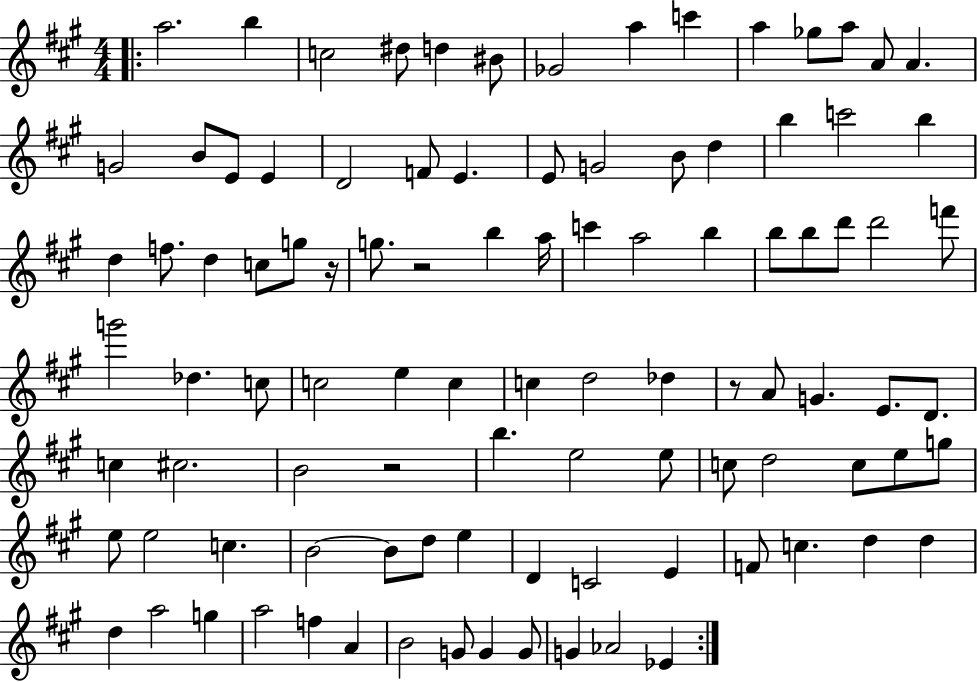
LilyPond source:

{
  \clef treble
  \numericTimeSignature
  \time 4/4
  \key a \major
  \repeat volta 2 { \bar ".|:" a''2. b''4 | c''2 dis''8 d''4 bis'8 | ges'2 a''4 c'''4 | a''4 ges''8 a''8 a'8 a'4. | \break g'2 b'8 e'8 e'4 | d'2 f'8 e'4. | e'8 g'2 b'8 d''4 | b''4 c'''2 b''4 | \break d''4 f''8. d''4 c''8 g''8 r16 | g''8. r2 b''4 a''16 | c'''4 a''2 b''4 | b''8 b''8 d'''8 d'''2 f'''8 | \break g'''2 des''4. c''8 | c''2 e''4 c''4 | c''4 d''2 des''4 | r8 a'8 g'4. e'8. d'8. | \break c''4 cis''2. | b'2 r2 | b''4. e''2 e''8 | c''8 d''2 c''8 e''8 g''8 | \break e''8 e''2 c''4. | b'2~ b'8 d''8 e''4 | d'4 c'2 e'4 | f'8 c''4. d''4 d''4 | \break d''4 a''2 g''4 | a''2 f''4 a'4 | b'2 g'8 g'4 g'8 | g'4 aes'2 ees'4 | \break }
}